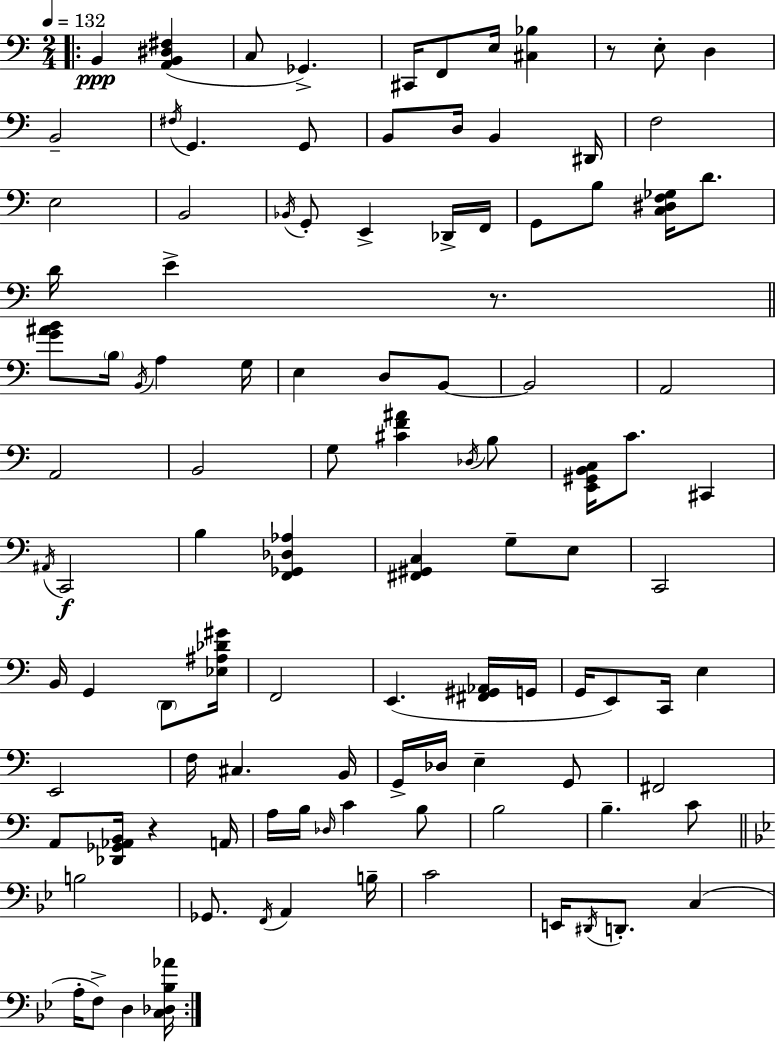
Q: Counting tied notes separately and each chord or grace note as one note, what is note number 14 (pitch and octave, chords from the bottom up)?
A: G2